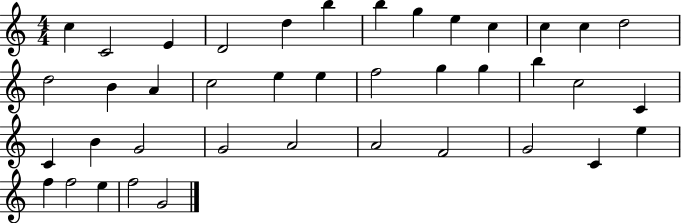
C5/q C4/h E4/q D4/h D5/q B5/q B5/q G5/q E5/q C5/q C5/q C5/q D5/h D5/h B4/q A4/q C5/h E5/q E5/q F5/h G5/q G5/q B5/q C5/h C4/q C4/q B4/q G4/h G4/h A4/h A4/h F4/h G4/h C4/q E5/q F5/q F5/h E5/q F5/h G4/h